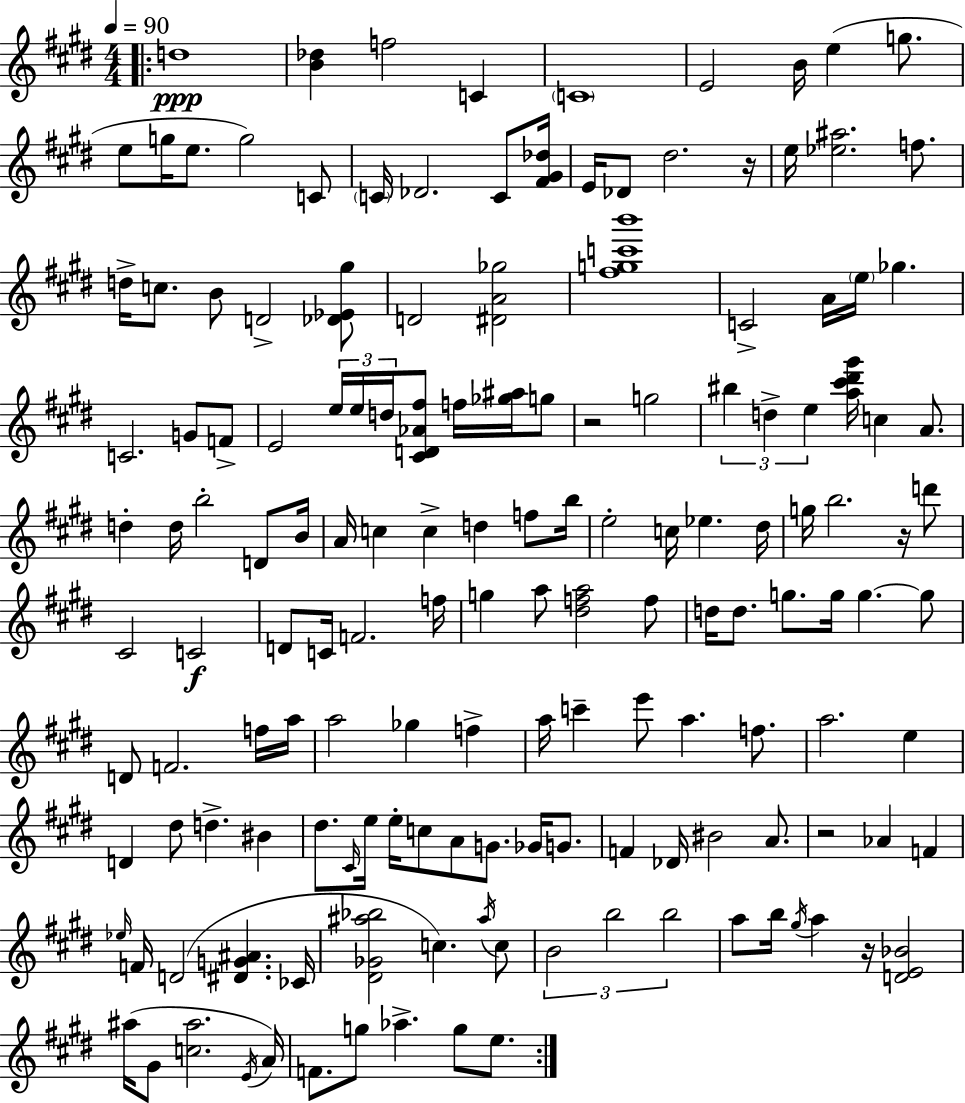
D5/w [B4,Db5]/q F5/h C4/q C4/w E4/h B4/s E5/q G5/e. E5/e G5/s E5/e. G5/h C4/e C4/s Db4/h. C4/e [F#4,G#4,Db5]/s E4/s Db4/e D#5/h. R/s E5/s [Eb5,A#5]/h. F5/e. D5/s C5/e. B4/e D4/h [Db4,Eb4,G#5]/e D4/h [D#4,A4,Gb5]/h [F#5,G5,C6,B6]/w C4/h A4/s E5/s Gb5/q. C4/h. G4/e F4/e E4/h 3(E5/s E5/s D5/s) [C#4,D4,Ab4,F#5]/e F5/s [Gb5,A#5]/s G5/e R/h G5/h 3(B#5/q D5/q E5/q) [A5,C#6,D#6,G#6]/s C5/q A4/e. D5/q D5/s B5/h D4/e B4/s A4/s C5/q C5/q D5/q F5/e B5/s E5/h C5/s Eb5/q. D#5/s G5/s B5/h. R/s D6/e C#4/h C4/h D4/e C4/s F4/h. F5/s G5/q A5/e [D#5,F5,A5]/h F5/e D5/s D5/e. G5/e. G5/s G5/q. G5/e D4/e F4/h. F5/s A5/s A5/h Gb5/q F5/q A5/s C6/q E6/e A5/q. F5/e. A5/h. E5/q D4/q D#5/e D5/q. B#4/q D#5/e. {C#4/s} E5/s E5/s C5/e A4/e G4/e. Gb4/s G4/e. F4/q Db4/s B#4/h A4/e. R/h Ab4/q F4/q {Eb5/s} F4/s D4/h [D#4,G4,A#4]/q. Cb4/s [D#4,Gb4,A#5,Bb5]/h C5/q. {A#5/s} C5/e 3(B4/h B5/h B5/h) A5/e B5/s {G#5/s} A5/q R/s [D4,E4,Bb4]/h A#5/s G#4/e [C5,A#5]/h. {E4/s} A4/s F4/e. G5/e Ab5/q. G5/e E5/e.